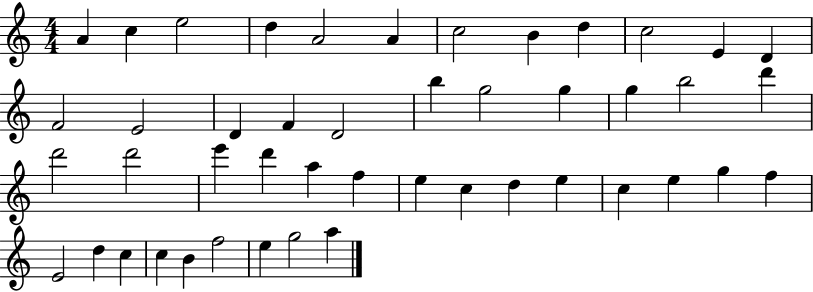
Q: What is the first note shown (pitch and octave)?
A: A4